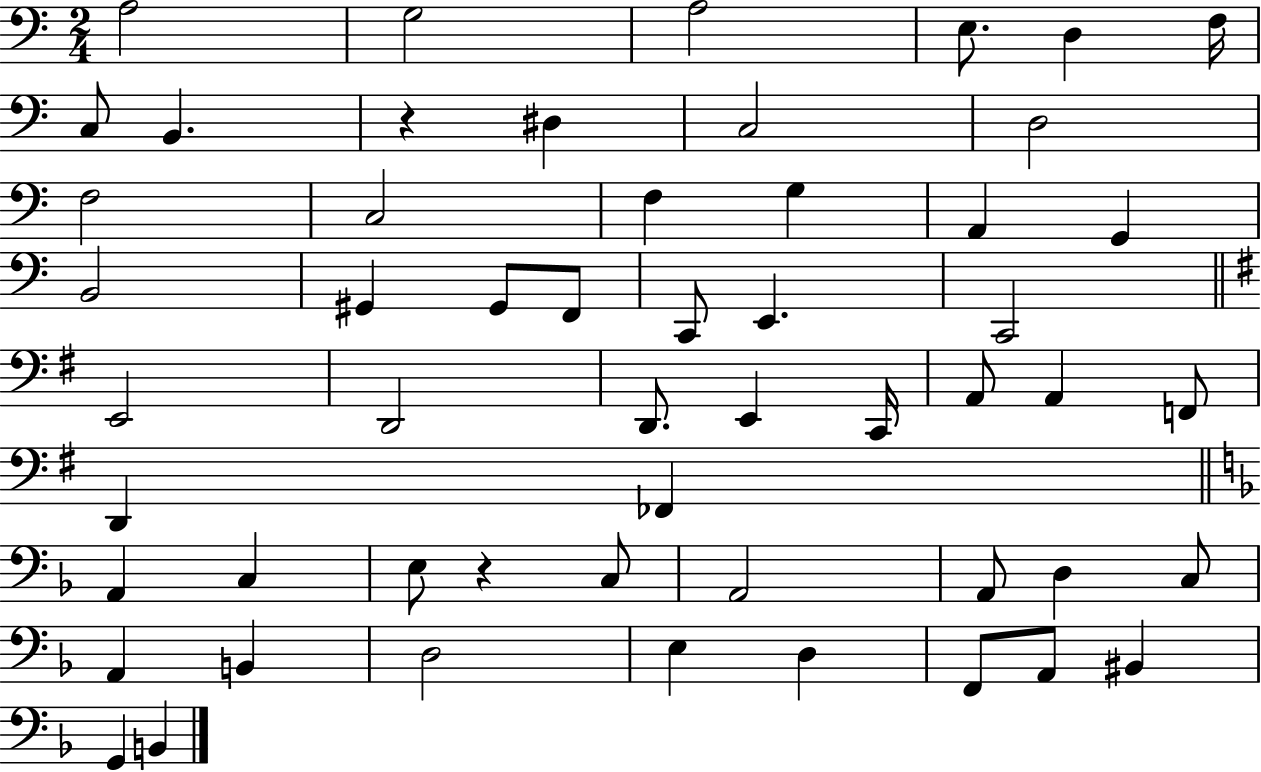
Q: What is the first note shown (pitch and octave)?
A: A3